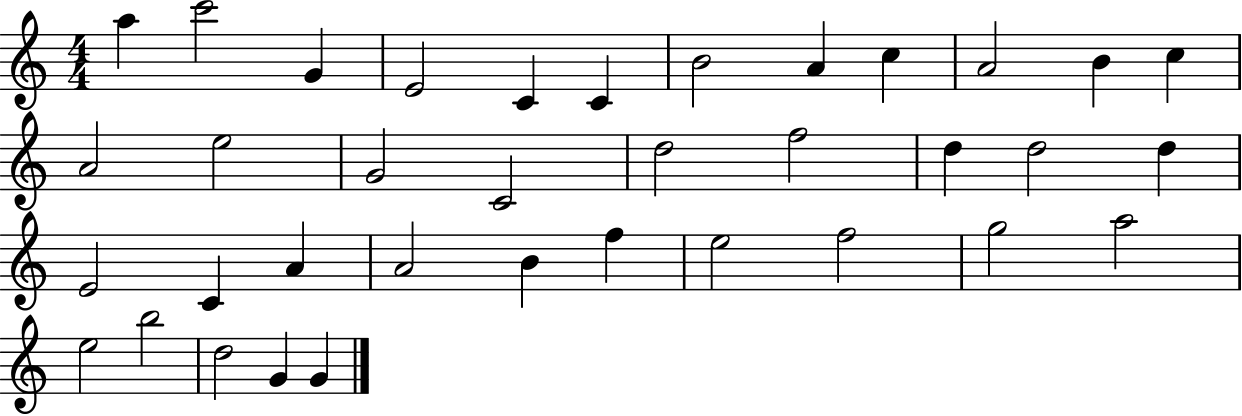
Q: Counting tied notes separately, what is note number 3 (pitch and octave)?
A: G4